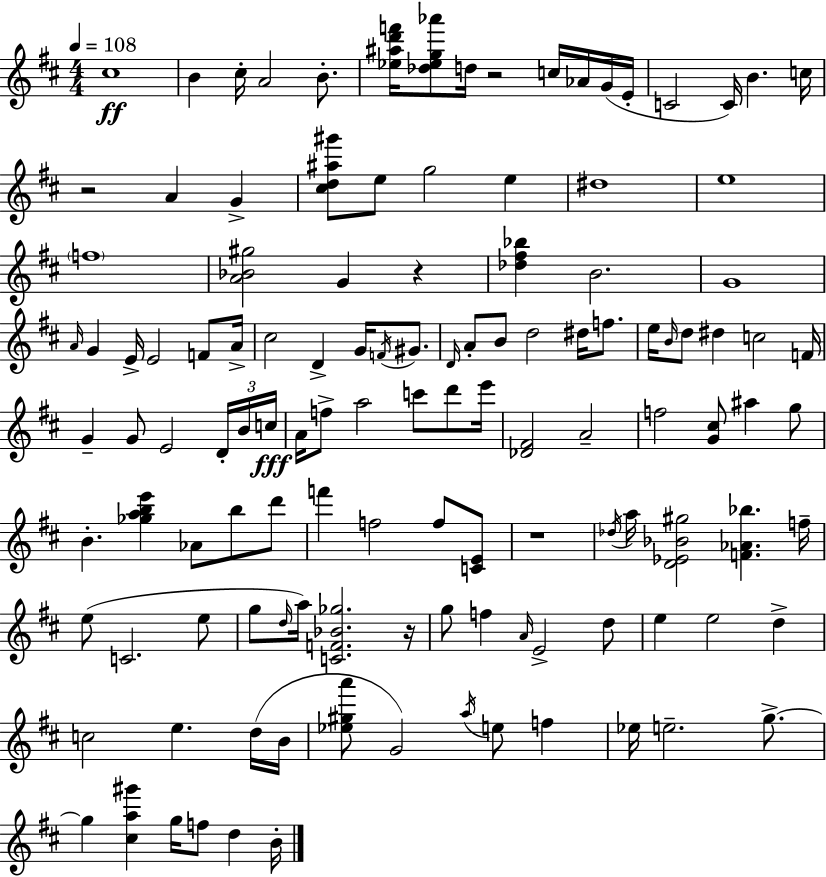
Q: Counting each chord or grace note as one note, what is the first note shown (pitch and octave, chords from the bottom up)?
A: C#5